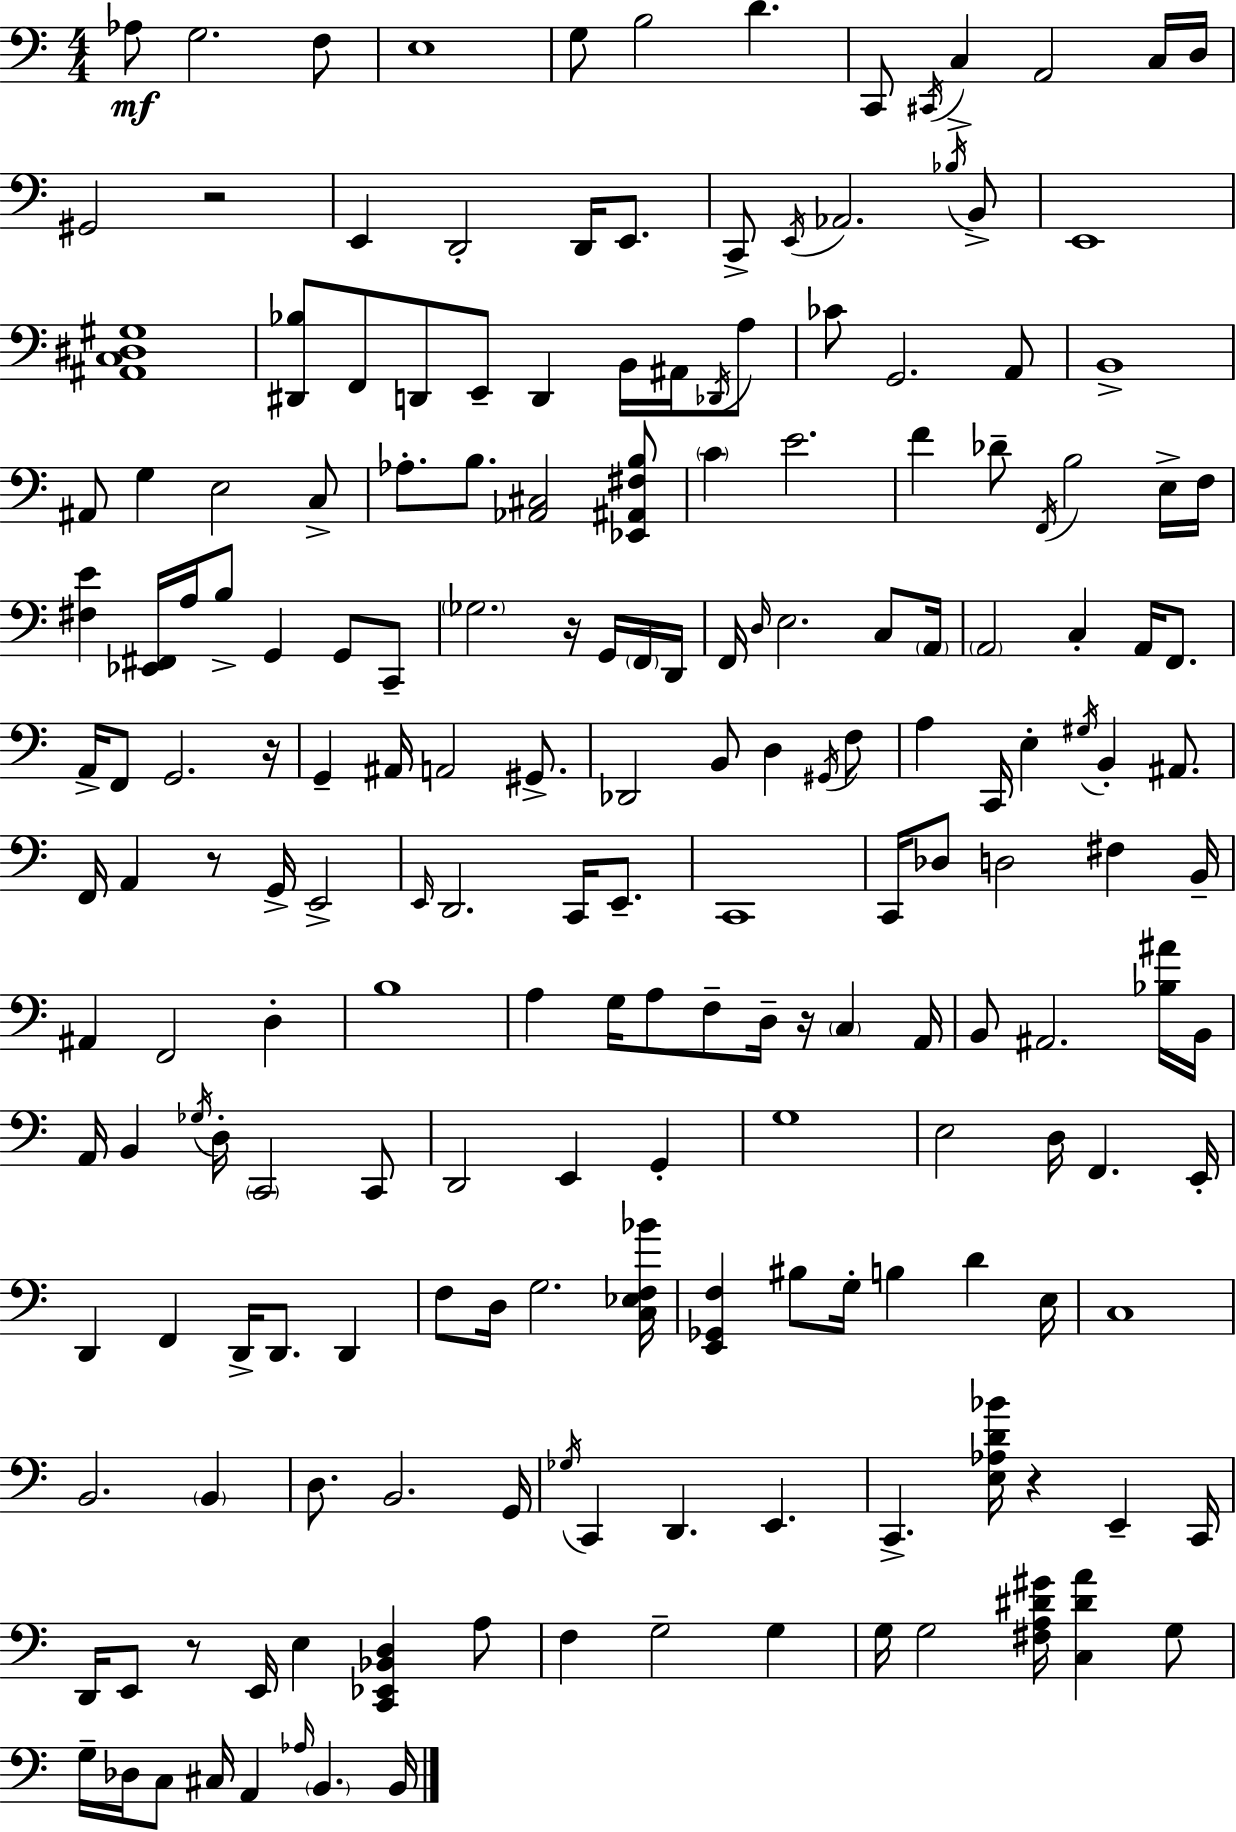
Ab3/e G3/h. F3/e E3/w G3/e B3/h D4/q. C2/e {C#2/s} C3/q A2/h C3/s D3/s G#2/h R/h E2/q D2/h D2/s E2/e. C2/e {E2/s} Ab2/h. {Bb3/s} B2/e E2/w [A#2,C3,D#3,G#3]/w [D#2,Bb3]/e F2/e D2/e E2/e D2/q B2/s A#2/s {Db2/s} A3/e Cb4/e G2/h. A2/e B2/w A#2/e G3/q E3/h C3/e Ab3/e. B3/e. [Ab2,C#3]/h [Eb2,A#2,F#3,B3]/e C4/q E4/h. F4/q Db4/e {F2/s} B3/h E3/s F3/s [F#3,E4]/q [Eb2,F#2]/s A3/s B3/e G2/q G2/e C2/e Gb3/h. R/s G2/s F2/s D2/s F2/s {D3/s} E3/h. C3/e A2/s A2/h C3/q A2/s F2/e. A2/s F2/e G2/h. R/s G2/q A#2/s A2/h G#2/e. Db2/h B2/e D3/q {G#2/s} F3/e A3/q C2/s E3/q {G#3/s} B2/q A#2/e. F2/s A2/q R/e G2/s E2/h {E2/s} D2/h. C2/s E2/e. C2/w C2/s Db3/e D3/h F#3/q B2/s A#2/q F2/h D3/q B3/w A3/q G3/s A3/e F3/e D3/s R/s C3/q A2/s B2/e A#2/h. [Bb3,A#4]/s B2/s A2/s B2/q {Gb3/s} D3/s C2/h C2/e D2/h E2/q G2/q G3/w E3/h D3/s F2/q. E2/s D2/q F2/q D2/s D2/e. D2/q F3/e D3/s G3/h. [C3,Eb3,F3,Bb4]/s [E2,Gb2,F3]/q B#3/e G3/s B3/q D4/q E3/s C3/w B2/h. B2/q D3/e. B2/h. G2/s {Gb3/s} C2/q D2/q. E2/q. C2/q. [E3,Ab3,D4,Bb4]/s R/q E2/q C2/s D2/s E2/e R/e E2/s E3/q [C2,Eb2,Bb2,D3]/q A3/e F3/q G3/h G3/q G3/s G3/h [F#3,A3,D#4,G#4]/s [C3,D#4,A4]/q G3/e G3/s Db3/s C3/e C#3/s A2/q {Ab3/s} B2/q. B2/s